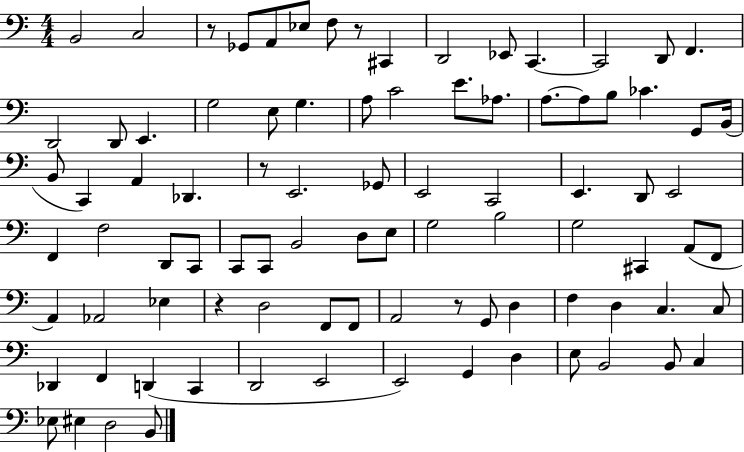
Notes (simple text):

B2/h C3/h R/e Gb2/e A2/e Eb3/e F3/e R/e C#2/q D2/h Eb2/e C2/q. C2/h D2/e F2/q. D2/h D2/e E2/q. G3/h E3/e G3/q. A3/e C4/h E4/e. Ab3/e. A3/e. A3/e B3/e Cb4/q. G2/e B2/s B2/e C2/q A2/q Db2/q. R/e E2/h. Gb2/e E2/h C2/h E2/q. D2/e E2/h F2/q F3/h D2/e C2/e C2/e C2/e B2/h D3/e E3/e G3/h B3/h G3/h C#2/q A2/e F2/e A2/q Ab2/h Eb3/q R/q D3/h F2/e F2/e A2/h R/e G2/e D3/q F3/q D3/q C3/q. C3/e Db2/q F2/q D2/q C2/q D2/h E2/h E2/h G2/q D3/q E3/e B2/h B2/e C3/q Eb3/e E#3/q D3/h B2/e